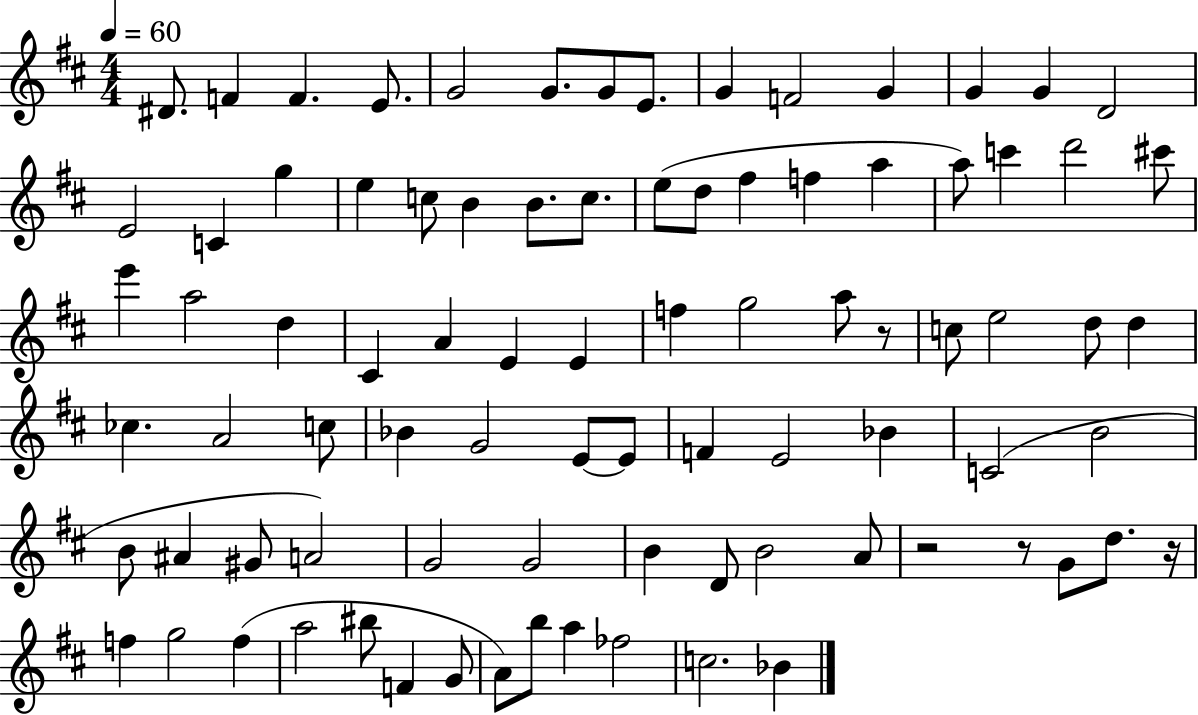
X:1
T:
M:4/4
L:1/8
Q:1/4=60
K:D
^D3/2 =F2 =F3 E3/2 | G4 G3/2 G E3/2 | G2 =F4 G2 | G2 G2 D4 |
E4 =C2 g2 | e2 =c B2 B3/2 =c3/2 | (e d f2 =f2 a2 | a) =c'2 d'4 ^c' |
e'2 a4 d2 | C2 A2 E2 E2 | =f2 g4 a z | =c e4 d d2 |
_c3 A4 =c | _B2 G4 E- E | =F2 E4 _B2 | (=C4 B4 |
B ^A2 ^G =A4) | G4 G4 | B2 D B4 A | z4 z G d3/2 z/2 |
=f2 g4 (=f2 | a4 ^b =F2 G | A) b a2 _f4 | =c6 _B2 |]